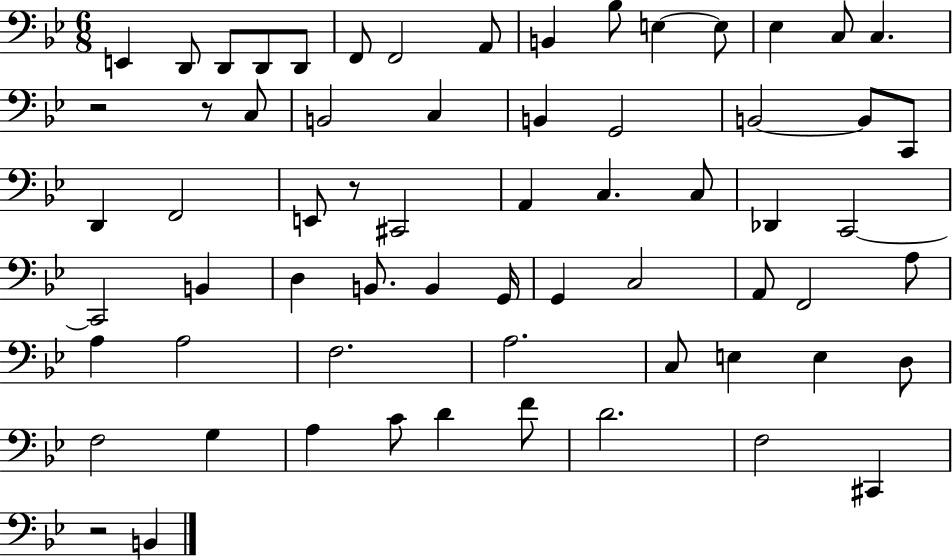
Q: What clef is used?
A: bass